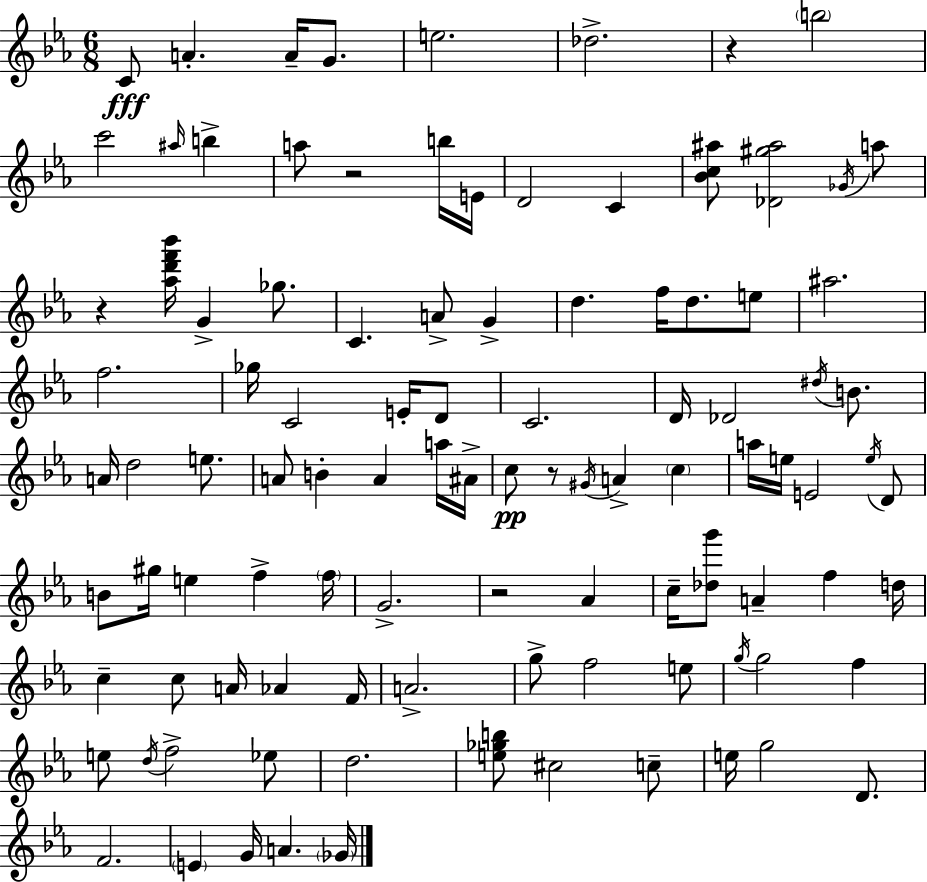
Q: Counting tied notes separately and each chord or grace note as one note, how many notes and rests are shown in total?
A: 102